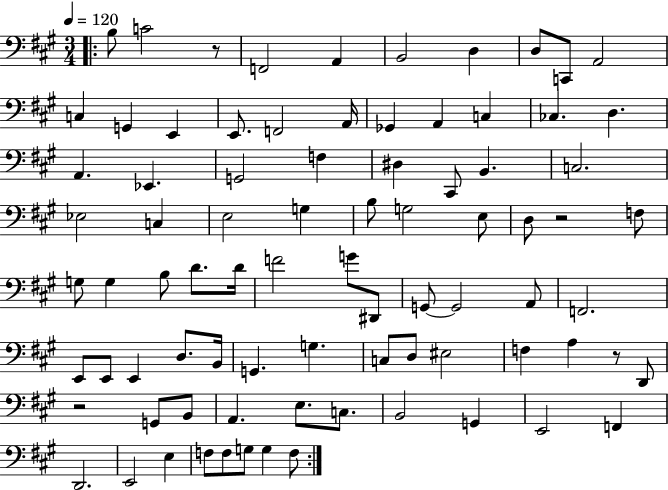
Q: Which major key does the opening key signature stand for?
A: A major